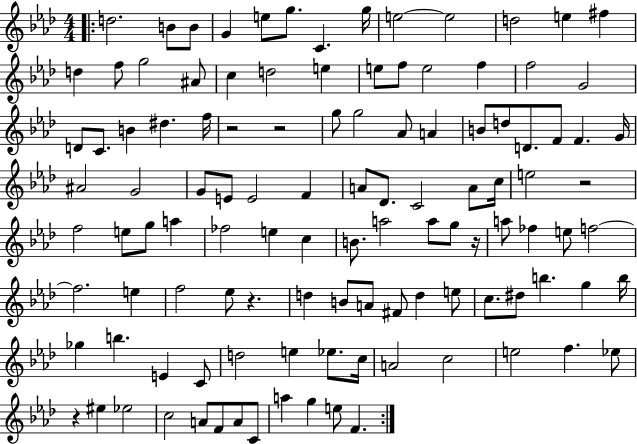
{
  \clef treble
  \numericTimeSignature
  \time 4/4
  \key aes \major
  \repeat volta 2 { \bar ".|:" d''2. b'8 b'8 | g'4 e''8 g''8. c'4. g''16 | e''2~ e''2 | d''2 e''4 fis''4 | \break d''4 f''8 g''2 ais'8 | c''4 d''2 e''4 | e''8 f''8 e''2 f''4 | f''2 g'2 | \break d'8 c'8. b'4 dis''4. f''16 | r2 r2 | g''8 g''2 aes'8 a'4 | b'8 d''8 d'8. f'8 f'4. g'16 | \break ais'2 g'2 | g'8 e'8 e'2 f'4 | a'8 des'8. c'2 a'8 c''16 | e''2 r2 | \break f''2 e''8 g''8 a''4 | fes''2 e''4 c''4 | b'8. a''2 a''8 g''8 r16 | a''8 fes''4 e''8 f''2~ | \break f''2. e''4 | f''2 ees''8 r4. | d''4 b'8 a'8 fis'8 d''4 e''8 | c''8. dis''8 b''4. g''4 b''16 | \break ges''4 b''4. e'4 c'8 | d''2 e''4 ees''8. c''16 | a'2 c''2 | e''2 f''4. ees''8 | \break r4 eis''4 ees''2 | c''2 a'8 f'8 a'8 c'8 | a''4 g''4 e''8 f'4. | }
}